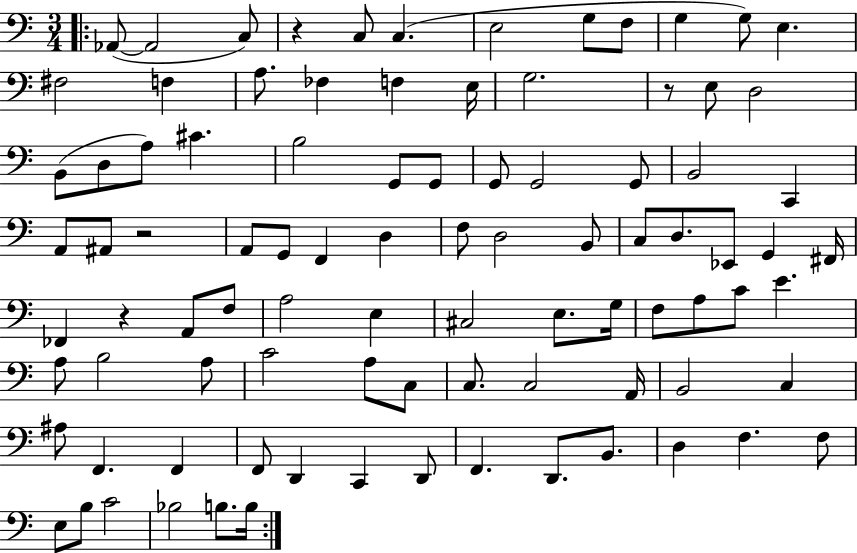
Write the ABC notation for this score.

X:1
T:
M:3/4
L:1/8
K:C clef=bass
|: (_A,,- _A,,4 C,) | z2 C, (C,3 | E,4 G, F, | G,2 G,) E,3 |
^F,4 =F,2 | A,3/2 _F,2 =F,2 E,/2 | G,6 | z E, D,4 |
(B,, D, A,) ^C3 | B,4 G,, G,, | G,, G,,4 G,, | B,,4 C,,2 |
A,, ^A,, z4 | A,, G,, F,,2 D,2 | F, D,4 B,, | C, D,3/2 _E,, G,,2 ^F,,/2 |
_F,,2 z2 A,, =F, | A,4 E,2 | ^C,4 E,3/2 G,/2 | F, A, C E3 |
A, B,4 A, | C4 A, C, | C,3/2 C,4 A,,/2 | B,,4 C,2 |
^A, F,,3 F,,2 | F,, D,,2 C,,2 D,, | F,,3 D,,3/2 B,,3/2 | D,2 F,3 F, |
E, B, C4 | _B,4 =B,3/2 =B,/2 :|